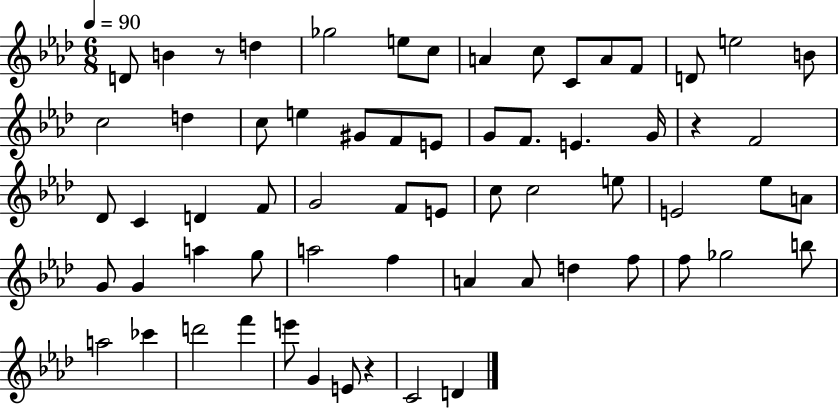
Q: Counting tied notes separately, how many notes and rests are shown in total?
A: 64